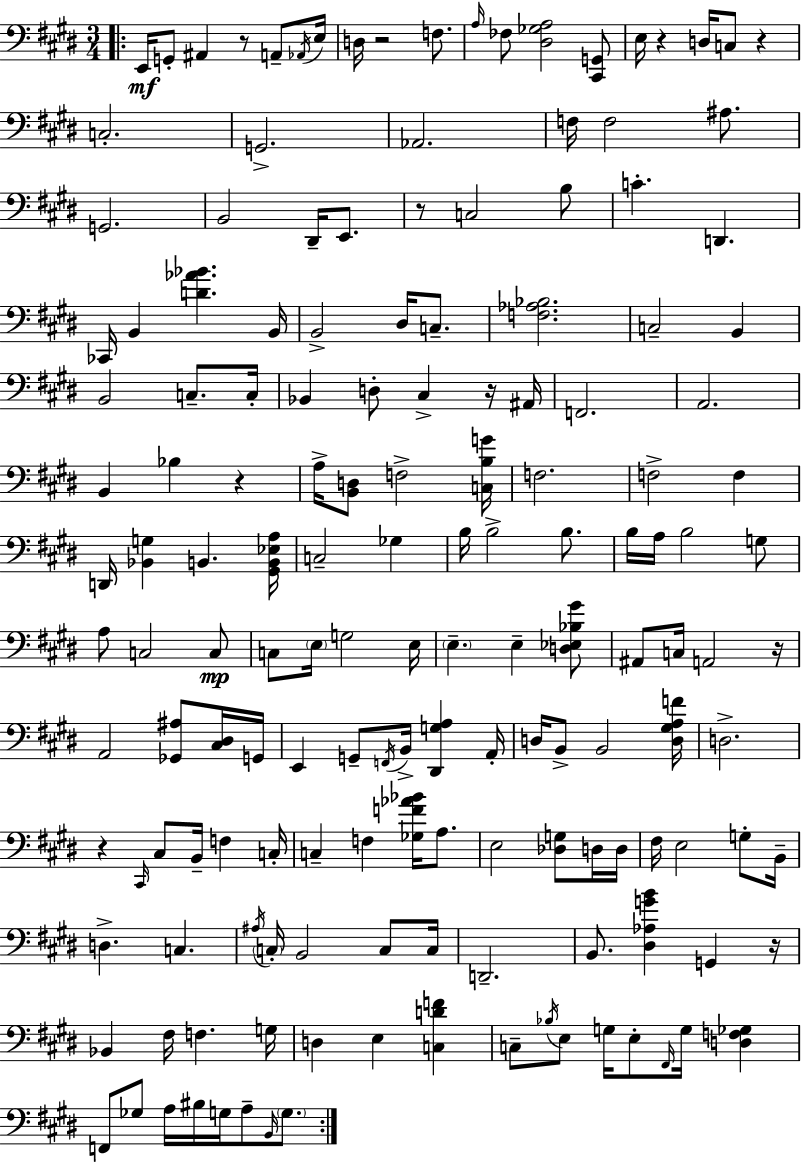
E2/s G2/e A#2/q R/e A2/e {Ab2/s} E3/s D3/s R/h F3/e. {A3/s} Fb3/e [D#3,Gb3,A3]/h [C#2,G2]/e E3/s R/q D3/s C3/e R/q C3/h. G2/h. Ab2/h. F3/s F3/h A#3/e. G2/h. B2/h D#2/s E2/e. R/e C3/h B3/e C4/q. D2/q. Cb2/s B2/q [D4,Ab4,Bb4]/q. B2/s B2/h D#3/s C3/e. [F3,Ab3,Bb3]/h. C3/h B2/q B2/h C3/e. C3/s Bb2/q D3/e C#3/q R/s A#2/s F2/h. A2/h. B2/q Bb3/q R/q A3/s [B2,D3]/e F3/h [C3,B3,G4]/s F3/h. F3/h F3/q D2/s [Bb2,G3]/q B2/q. [G#2,B2,Eb3,A3]/s C3/h Gb3/q B3/s B3/h B3/e. B3/s A3/s B3/h G3/e A3/e C3/h C3/e C3/e E3/s G3/h E3/s E3/q. E3/q [D3,Eb3,Bb3,G#4]/e A#2/e C3/s A2/h R/s A2/h [Gb2,A#3]/e [C#3,D#3]/s G2/s E2/q G2/e {F2/s} B2/s [D#2,G3,A3]/q A2/s D3/s B2/e B2/h [D3,G#3,A3,F4]/s D3/h. R/q {C#2/s} C#3/e B2/s F3/q C3/s C3/q F3/q [Gb3,F4,Ab4,Bb4]/s A3/e. E3/h [Db3,G3]/e D3/s D3/s F#3/s E3/h G3/e B2/s D3/q. C3/q. {A#3/s} C3/s B2/h C3/e C3/s D2/h. B2/e. [D#3,Ab3,G4,B4]/q G2/q R/s Bb2/q F#3/s F3/q. G3/s D3/q E3/q [C3,D4,F4]/q C3/e {Bb3/s} E3/e G3/s E3/e {F#2/s} G3/s [D3,F3,Gb3]/q F2/e Gb3/e A3/s B#3/s G3/s A3/e {B2/s} G3/e.